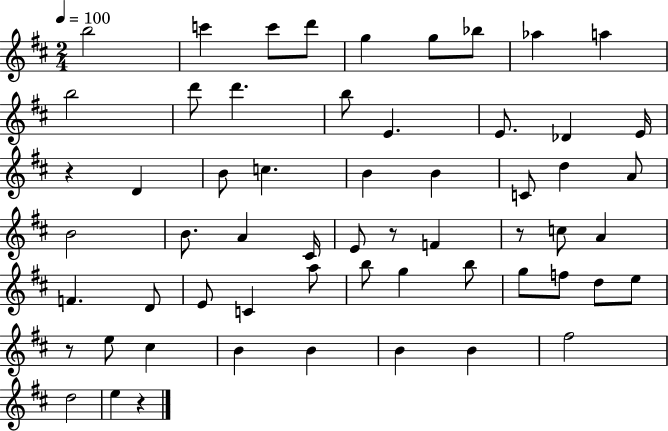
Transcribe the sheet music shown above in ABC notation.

X:1
T:
M:2/4
L:1/8
Q:1/4=100
K:D
b4 | =c'2 =c' d' | g2 g _b | _a2 =a2 |
b4 | d' d'3 | b E3 | E3/2 _D2 E/2 |
z2 D2 | B =c3 | B2 B2 | =C d2 A |
B4 | B3/2 A2 C/2 | E z =F2 | z =c A2 |
=F3 D | E =C2 a | b g2 b | g =f d e |
z e c2 | B2 B2 | B2 B2 | f4 |
d4 | e2 z2 |]